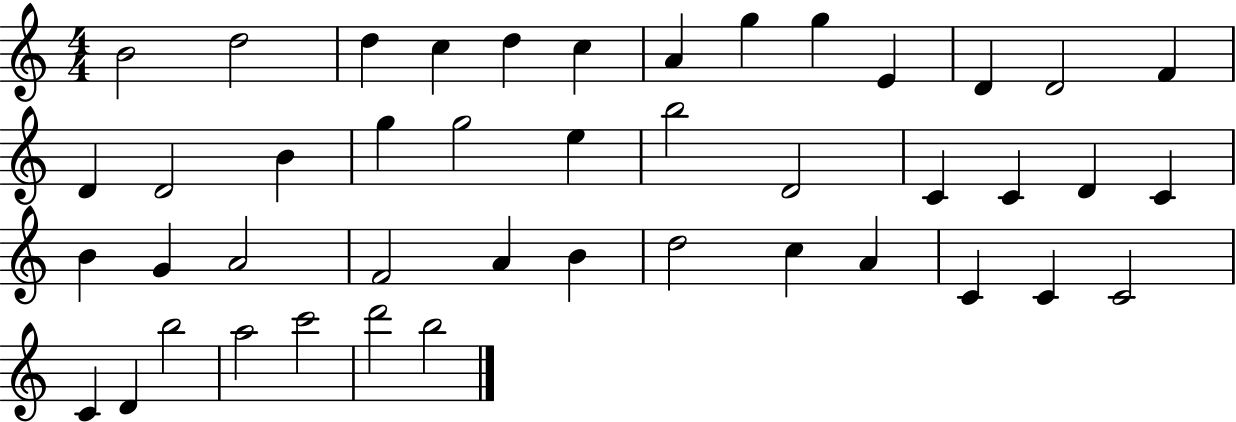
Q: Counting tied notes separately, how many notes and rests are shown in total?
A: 44